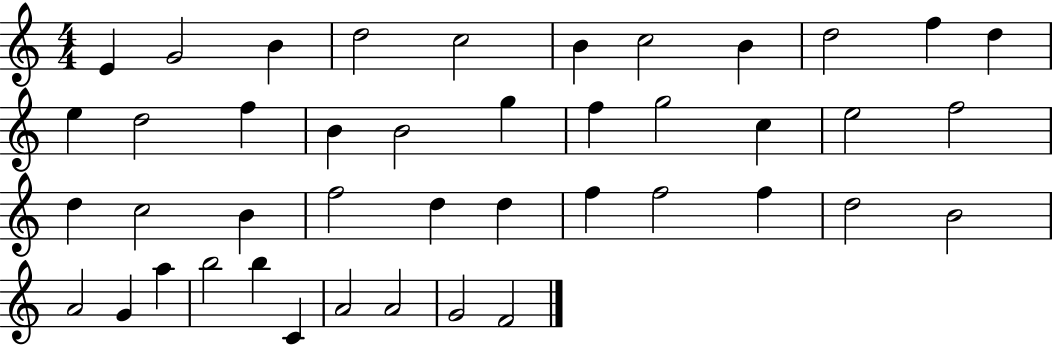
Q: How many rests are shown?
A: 0